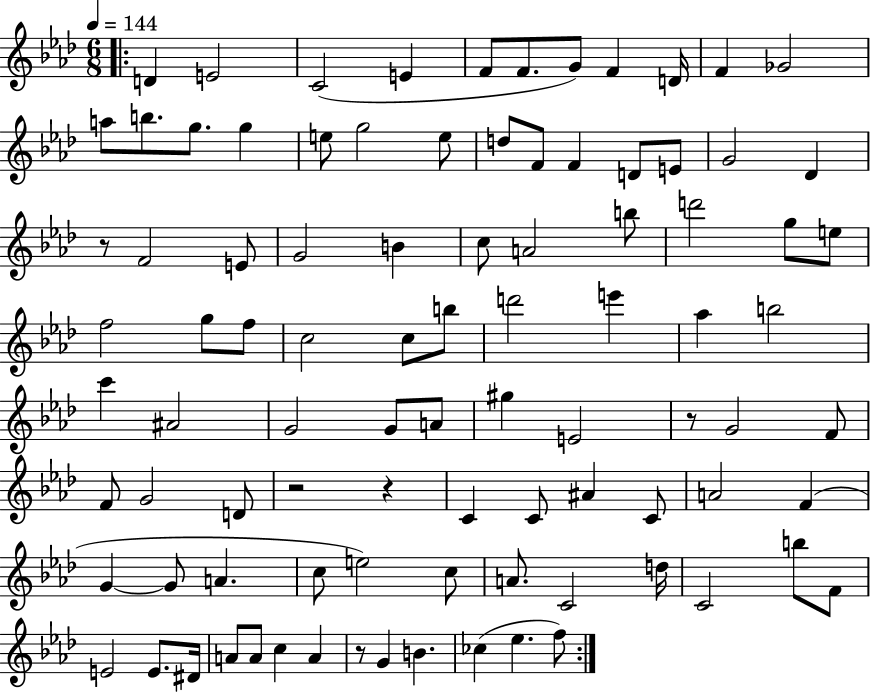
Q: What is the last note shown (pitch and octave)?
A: F5